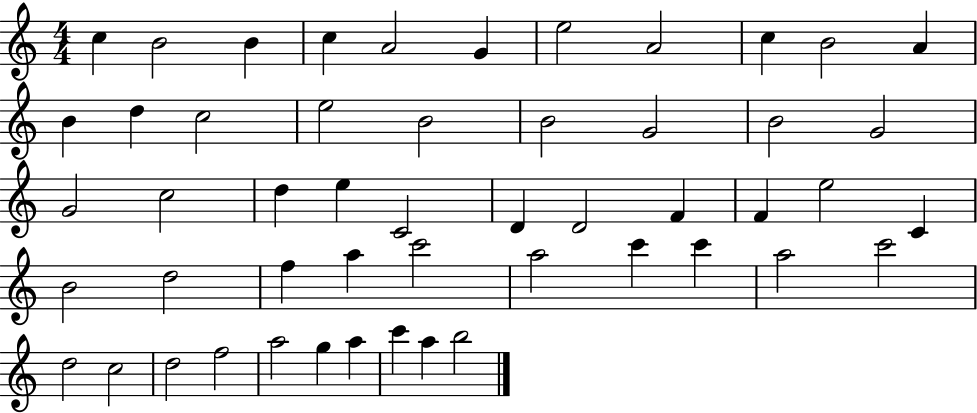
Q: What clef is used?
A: treble